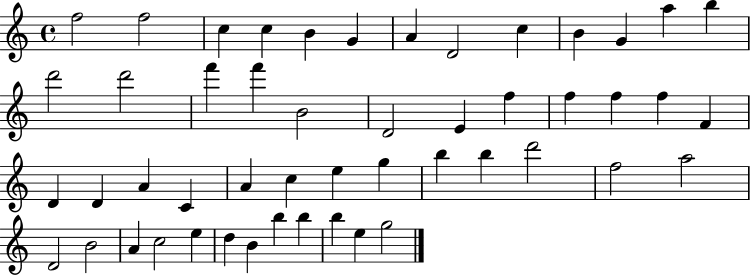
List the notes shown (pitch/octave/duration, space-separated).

F5/h F5/h C5/q C5/q B4/q G4/q A4/q D4/h C5/q B4/q G4/q A5/q B5/q D6/h D6/h F6/q F6/q B4/h D4/h E4/q F5/q F5/q F5/q F5/q F4/q D4/q D4/q A4/q C4/q A4/q C5/q E5/q G5/q B5/q B5/q D6/h F5/h A5/h D4/h B4/h A4/q C5/h E5/q D5/q B4/q B5/q B5/q B5/q E5/q G5/h